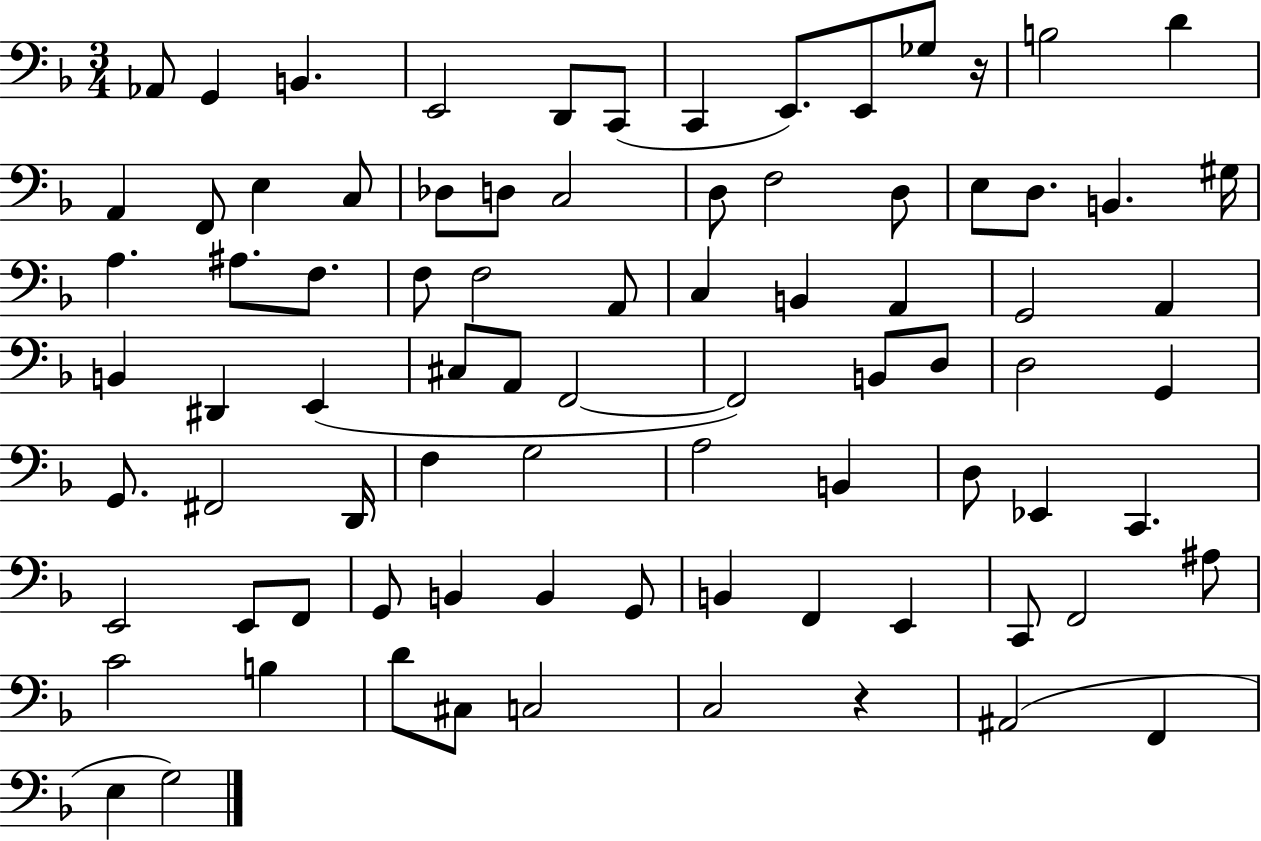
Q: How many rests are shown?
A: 2